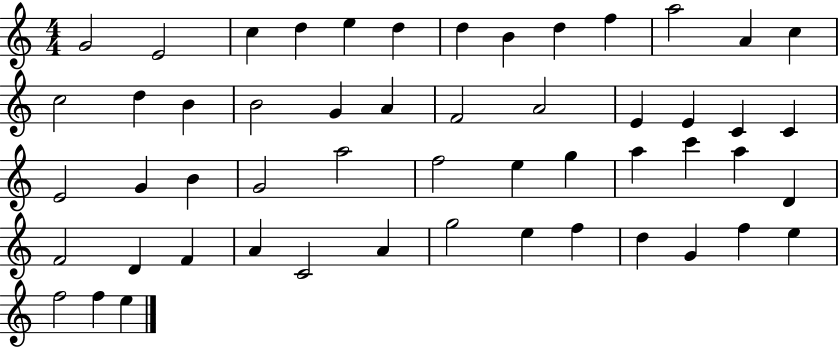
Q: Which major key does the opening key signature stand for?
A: C major